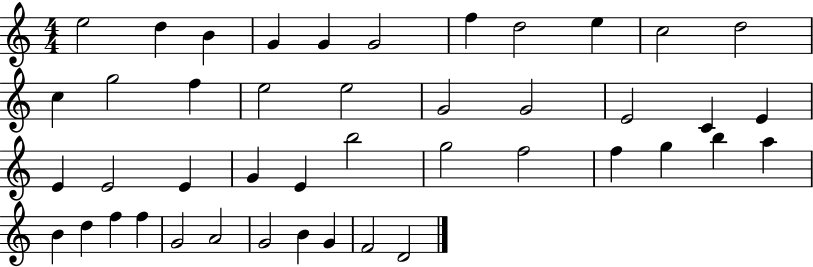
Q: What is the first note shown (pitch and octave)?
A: E5